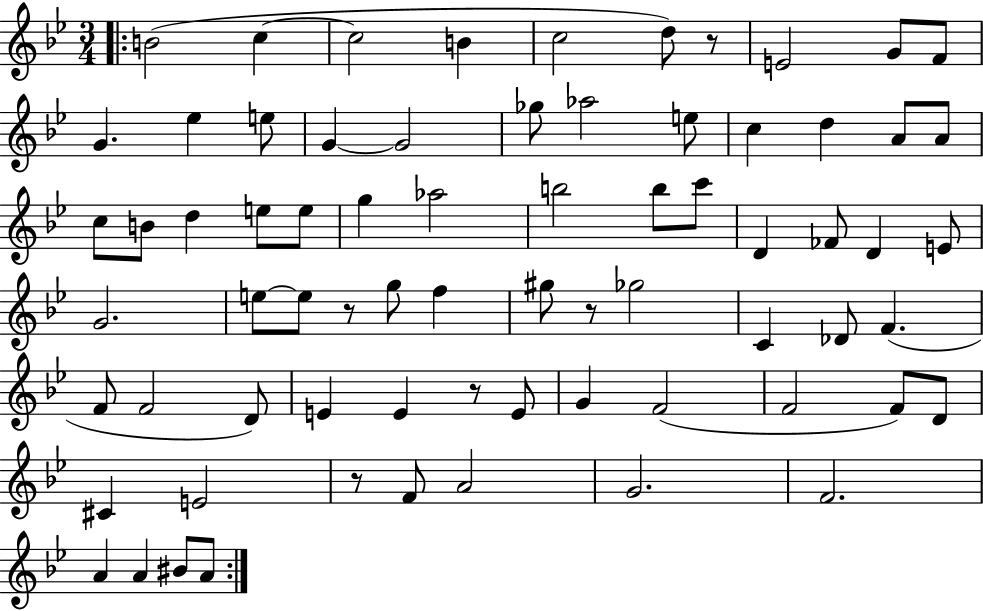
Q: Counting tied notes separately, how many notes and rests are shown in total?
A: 71